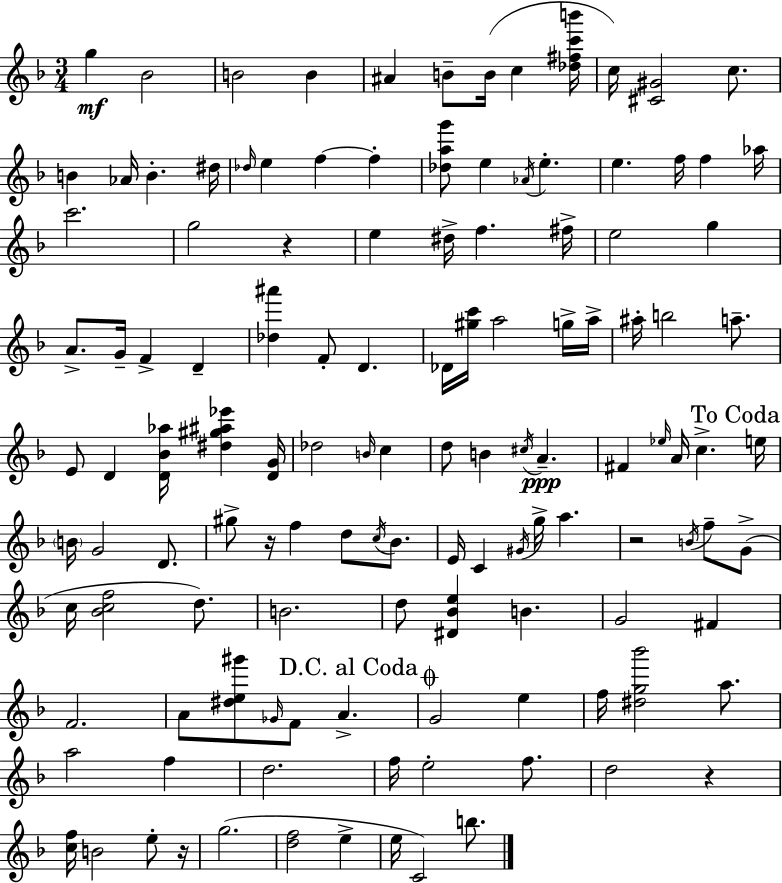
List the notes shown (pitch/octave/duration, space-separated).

G5/q Bb4/h B4/h B4/q A#4/q B4/e B4/s C5/q [Db5,F#5,C6,B6]/s C5/s [C#4,G#4]/h C5/e. B4/q Ab4/s B4/q. D#5/s {Db5/s} E5/q F5/q F5/q [Db5,A5,G6]/e E5/q {Ab4/s} E5/q. E5/q. F5/s F5/q Ab5/s C6/h. G5/h R/q E5/q D#5/s F5/q. F#5/s E5/h G5/q A4/e. G4/s F4/q D4/q [Db5,A#6]/q F4/e D4/q. Db4/s [G#5,C6]/s A5/h G5/s A5/s A#5/s B5/h A5/e. E4/e D4/q [D4,Bb4,Ab5]/s [D#5,G#5,A#5,Eb6]/q [D4,G4]/s Db5/h {B4/s} C5/q D5/e B4/q {C#5/s} A4/q. F#4/q {Eb5/s} A4/s C5/q. E5/s B4/s G4/h D4/e. G#5/e R/s F5/q D5/e {C5/s} Bb4/e. E4/s C4/q {G#4/s} G5/s A5/q. R/h {B4/s} F5/e G4/e C5/s [Bb4,C5,F5]/h D5/e. B4/h. D5/e [D#4,Bb4,E5]/q B4/q. G4/h F#4/q F4/h. A4/e [D#5,E5,G#6]/e {Gb4/s} F4/e A4/q. G4/h E5/q F5/s [D#5,G5,Bb6]/h A5/e. A5/h F5/q D5/h. F5/s E5/h F5/e. D5/h R/q [C5,F5]/s B4/h E5/e R/s G5/h. [D5,F5]/h E5/q E5/s C4/h B5/e.